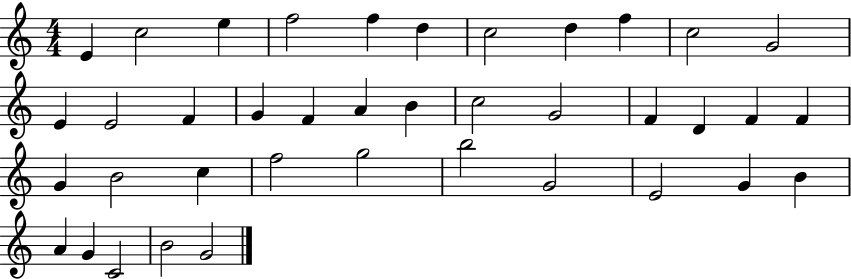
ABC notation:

X:1
T:
M:4/4
L:1/8
K:C
E2 c4 e2 | f4 f2 d2 | c4 d2 f2 | c4 G4 |
E2 E4 F2 | G2 F2 A2 B2 | c4 G4 | F2 D2 F2 F2 |
G2 B4 c2 | f4 g4 | b4 G4 | E4 G2 B2 |
A2 G2 C4 | B4 G4 |]